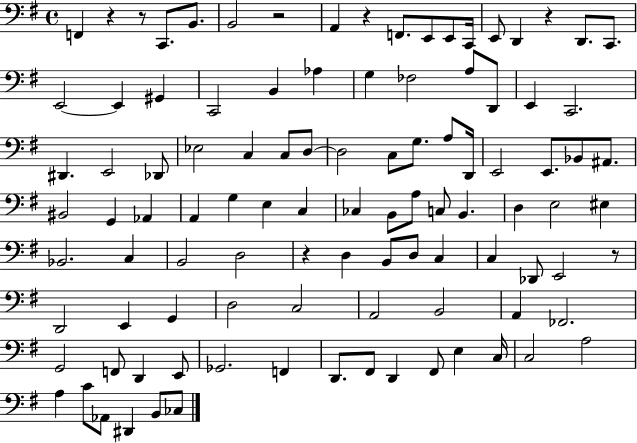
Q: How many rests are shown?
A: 7